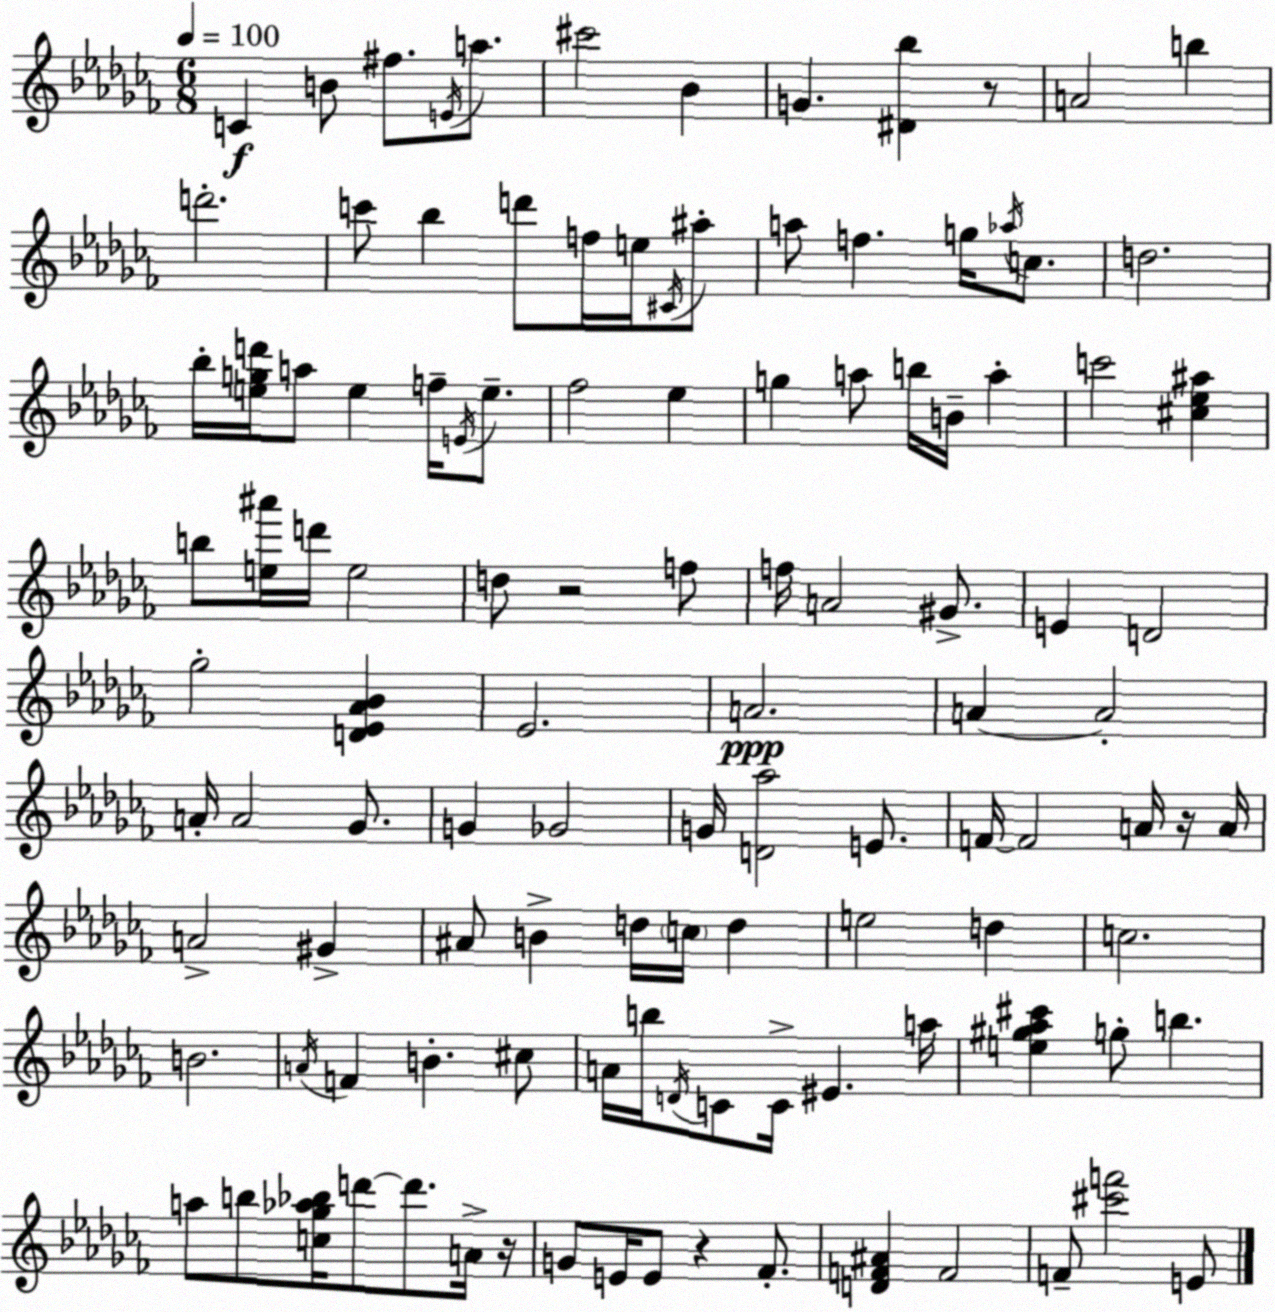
X:1
T:
M:6/8
L:1/8
Q:1/4=100
K:Abm
!f!=C2 =B ^f3/2 {/=E/2} =a3/2 | ^c'4 B2 | =G3 [^Db]2 z | =A4 =b2 |
.=d'6 | =c' b2 =d' =f/2 =e/2 {/^C/2} .^a | =a =f3 =g/2 {/_a/2} =c3/2 | =d6 |
.b/2 [=e=g=d']/2 =a =e2 !tenuto!=f/2 {/=E/2} !tenuto!=e3/2 | f4 e2 | =g2 =a =b/2 !tenuto!=B/2 .=a2 | =c'4 [^ce^a]2 |
=b [=e^a']/2 =d'/2 =e4 | =d z4 =f | =f/2 =A4 !accent!^G3/2 | =E2 =D4 |
.g4 [=DEAB]2 | E6 | !ppp!=A6 | =A2- .=A4 |
.=A/2 =A4 G3/2 | =G2 _G4 | =G/2 [=Da]4 =E3/2 | =F/2- =F4 =A/2 z/2 =A/2 |
!accent!=A4 !accent!^G2 | ^A !accent!=B2 =d/2 =c/2 =d2 | =e4 =d2 | =c6 |
=B6 | {/=A/2} =F2 .=B3 ^c | =A/2 =b/2 {/=D/2} =C !accent!=C/2 ^E3 =a/2 | [=e^ga^c']2 .=g =b3 |
=a =b [=cg_a_b]/2 =d'- =d'3/2 !accent!=A/2 z/2 | =G =E/2 =E z2 .F3/2 | [=D=F^A]2 =F4 | !tenuto!=F [^c'=f']4 =E |]